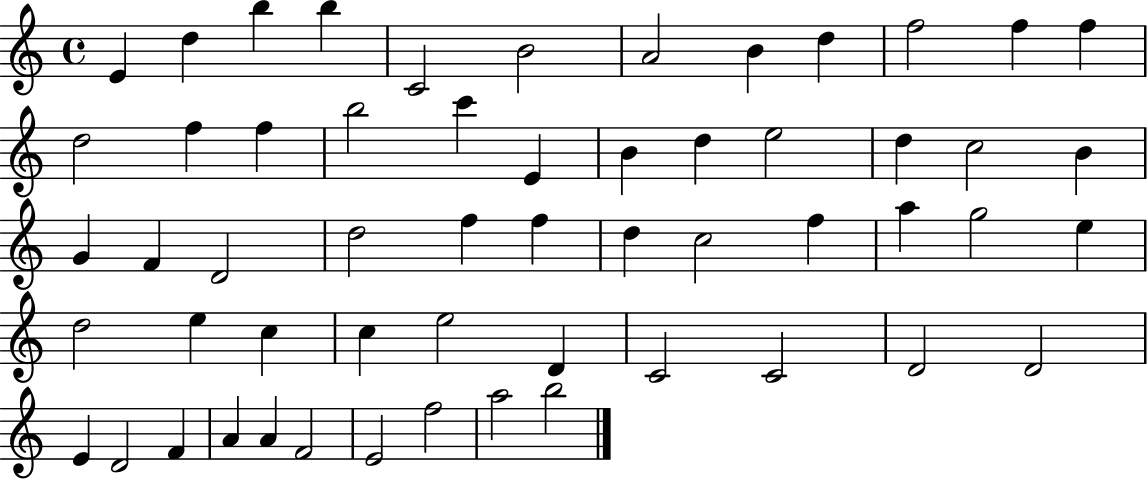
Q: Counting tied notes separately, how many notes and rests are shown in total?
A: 56